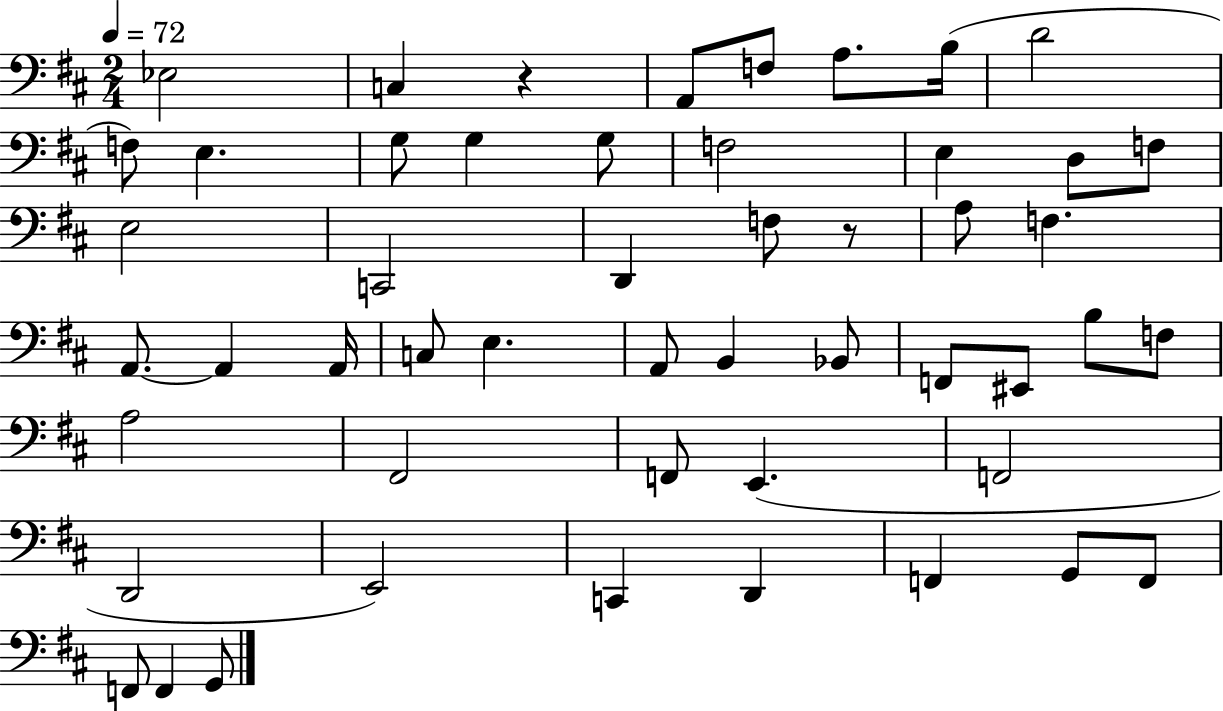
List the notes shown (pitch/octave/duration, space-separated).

Eb3/h C3/q R/q A2/e F3/e A3/e. B3/s D4/h F3/e E3/q. G3/e G3/q G3/e F3/h E3/q D3/e F3/e E3/h C2/h D2/q F3/e R/e A3/e F3/q. A2/e. A2/q A2/s C3/e E3/q. A2/e B2/q Bb2/e F2/e E#2/e B3/e F3/e A3/h F#2/h F2/e E2/q. F2/h D2/h E2/h C2/q D2/q F2/q G2/e F2/e F2/e F2/q G2/e